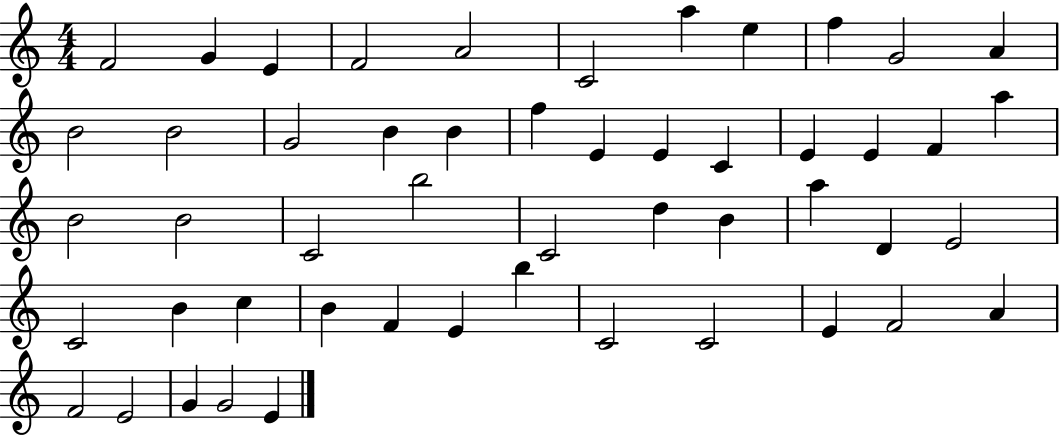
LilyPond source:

{
  \clef treble
  \numericTimeSignature
  \time 4/4
  \key c \major
  f'2 g'4 e'4 | f'2 a'2 | c'2 a''4 e''4 | f''4 g'2 a'4 | \break b'2 b'2 | g'2 b'4 b'4 | f''4 e'4 e'4 c'4 | e'4 e'4 f'4 a''4 | \break b'2 b'2 | c'2 b''2 | c'2 d''4 b'4 | a''4 d'4 e'2 | \break c'2 b'4 c''4 | b'4 f'4 e'4 b''4 | c'2 c'2 | e'4 f'2 a'4 | \break f'2 e'2 | g'4 g'2 e'4 | \bar "|."
}